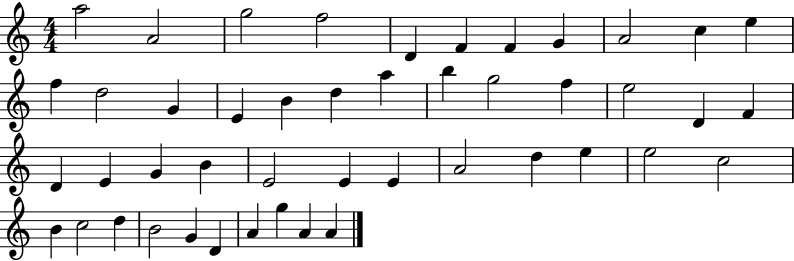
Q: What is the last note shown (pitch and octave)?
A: A4